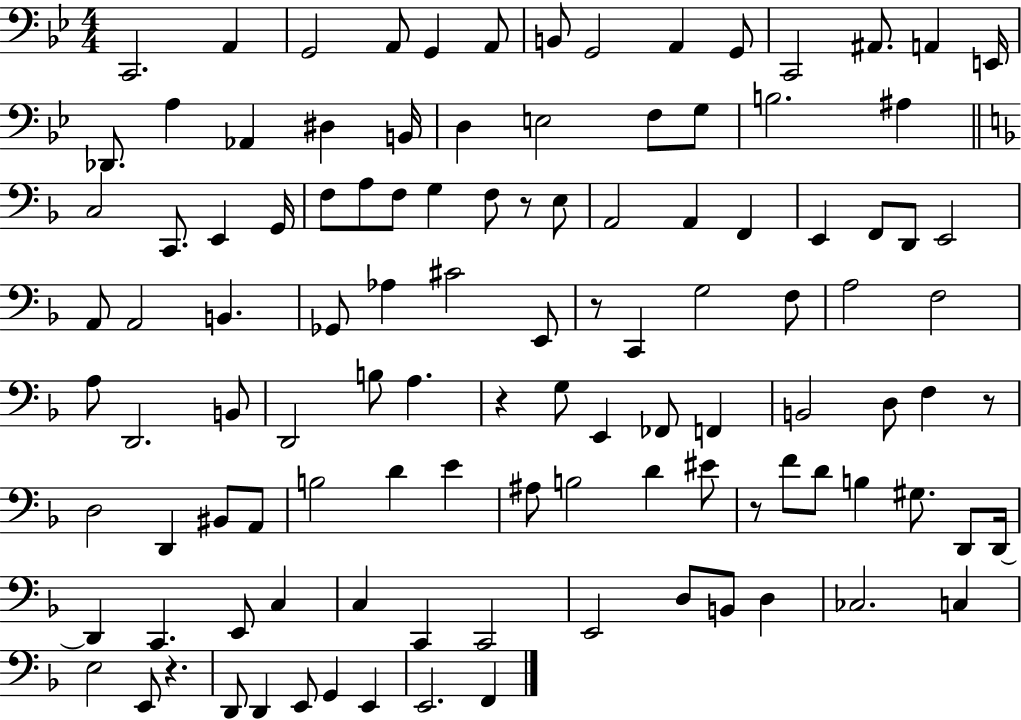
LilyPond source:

{
  \clef bass
  \numericTimeSignature
  \time 4/4
  \key bes \major
  c,2. a,4 | g,2 a,8 g,4 a,8 | b,8 g,2 a,4 g,8 | c,2 ais,8. a,4 e,16 | \break des,8. a4 aes,4 dis4 b,16 | d4 e2 f8 g8 | b2. ais4 | \bar "||" \break \key d \minor c2 c,8. e,4 g,16 | f8 a8 f8 g4 f8 r8 e8 | a,2 a,4 f,4 | e,4 f,8 d,8 e,2 | \break a,8 a,2 b,4. | ges,8 aes4 cis'2 e,8 | r8 c,4 g2 f8 | a2 f2 | \break a8 d,2. b,8 | d,2 b8 a4. | r4 g8 e,4 fes,8 f,4 | b,2 d8 f4 r8 | \break d2 d,4 bis,8 a,8 | b2 d'4 e'4 | ais8 b2 d'4 eis'8 | r8 f'8 d'8 b4 gis8. d,8 d,16~ | \break d,4 c,4. e,8 c4 | c4 c,4 c,2 | e,2 d8 b,8 d4 | ces2. c4 | \break e2 e,8 r4. | d,8 d,4 e,8 g,4 e,4 | e,2. f,4 | \bar "|."
}